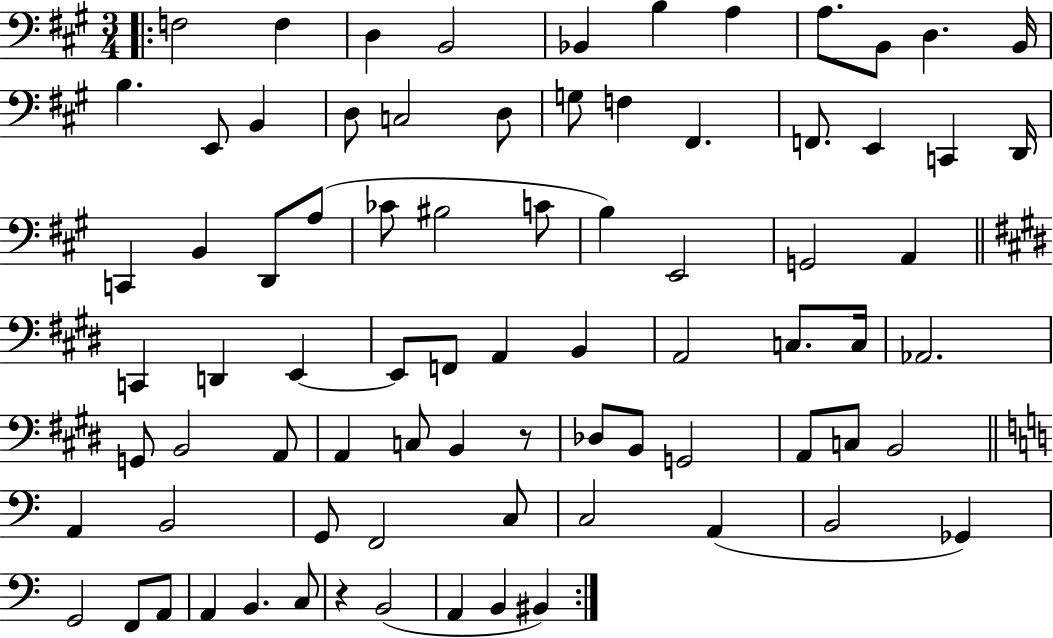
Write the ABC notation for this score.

X:1
T:
M:3/4
L:1/8
K:A clef=bass
|: =F,4 =F,2 | D,2 B,,4 | _B,,2 =B,2 A,2 | A,3/2 B,, D,3 B,,/2 |
B,3 E,, B,,2 | D, =C,4 D, | =G, =F,2 ^F,,3 | =F,,3/2 E,,2 =C,,2 D,,/2 |
=C,,2 B,,2 D,, (A, | _C ^B,4 =C | B,2) E,,4 | =G,,4 A,,2 ||
K:E clef=bass
=C,,2 =D,,2 E,,2- | E,, =F,, A,,2 B,,2 | A,,4 =C,3/2 =C,/2 | _A,,6 |
=G,, B,,4 A,, | A,,2 =C, B,,2 z | _D, B,, =G,,4 | A,, =C, B,,4 ||
K:Am clef=bass
A,,2 B,,4 | G,, F,,4 C, | C,4 (A,,2 | B,,4 _G,,2) |
G,,4 F,, A,, | A,,2 B,,3 C, | z2 (B,,4 | A,,2 B,,2 ^B,,2) :|